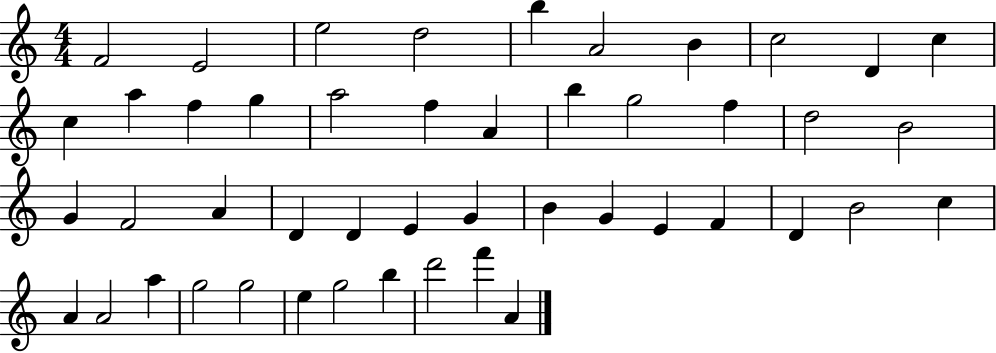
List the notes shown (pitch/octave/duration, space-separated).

F4/h E4/h E5/h D5/h B5/q A4/h B4/q C5/h D4/q C5/q C5/q A5/q F5/q G5/q A5/h F5/q A4/q B5/q G5/h F5/q D5/h B4/h G4/q F4/h A4/q D4/q D4/q E4/q G4/q B4/q G4/q E4/q F4/q D4/q B4/h C5/q A4/q A4/h A5/q G5/h G5/h E5/q G5/h B5/q D6/h F6/q A4/q